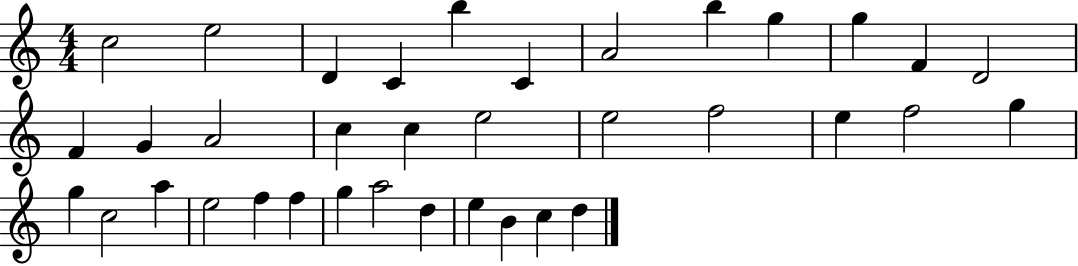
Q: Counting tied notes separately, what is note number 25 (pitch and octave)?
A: C5